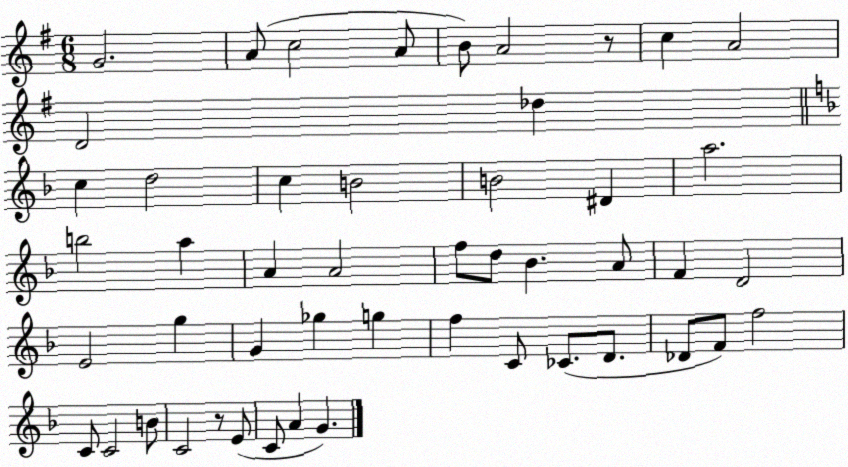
X:1
T:
M:6/8
L:1/8
K:G
G6 | (A c4 A | B) A4 z | c2 A4 |
D4 _d2 ||
K:Dm
c2 d4 | c2 =B4 | =B4 ^D2 | a6 |
=b4 a2 | A2 A4 | f d B3 A | F2 D4 |
E4 g2 | G2 _g2 =g2 | f2 C (_C3/2 D3/2 | _D F) f4 |
C C4 =B | C4 z (E | C A2 G3) |]